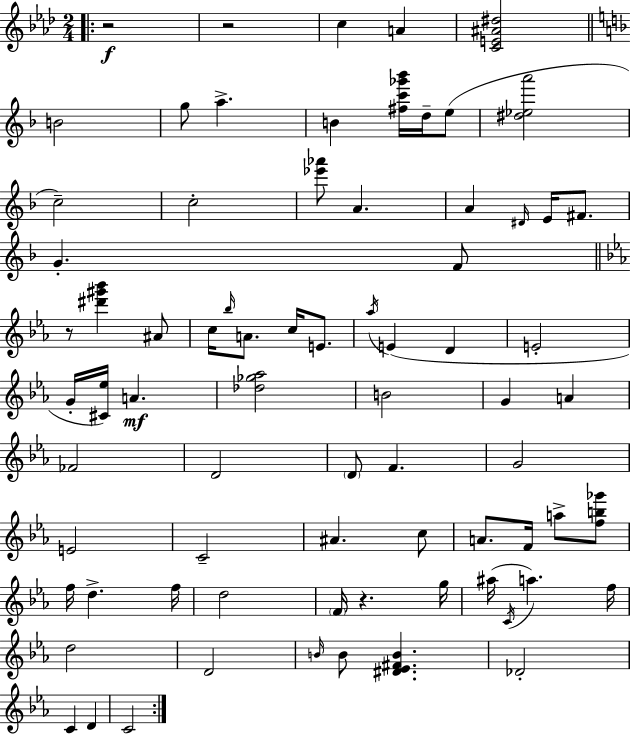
R/h R/h C5/q A4/q [C4,E4,A#4,D#5]/h B4/h G5/e A5/q. B4/q [F#5,C6,Gb6,Bb6]/s D5/s E5/e [D#5,Eb5,A6]/h C5/h C5/h [Eb6,Ab6]/e A4/q. A4/q {D#4/s} E4/s F#4/e. G4/q. F4/e R/e [D#6,G#6,Bb6]/q A#4/e C5/s {Bb5/s} A4/e. C5/s E4/e. {Ab5/s} E4/q D4/q E4/h G4/s [C#4,Eb5]/s A4/q. [Db5,Gb5,Ab5]/h B4/h G4/q A4/q Fb4/h D4/h D4/e F4/q. G4/h E4/h C4/h A#4/q. C5/e A4/e. F4/s A5/e [F5,B5,Gb6]/e F5/s D5/q. F5/s D5/h F4/s R/q. G5/s A#5/s {C4/s} A5/q. F5/s D5/h D4/h {B4/s} B4/e [D#4,Eb4,F#4,B4]/q. Db4/h C4/q D4/q C4/h